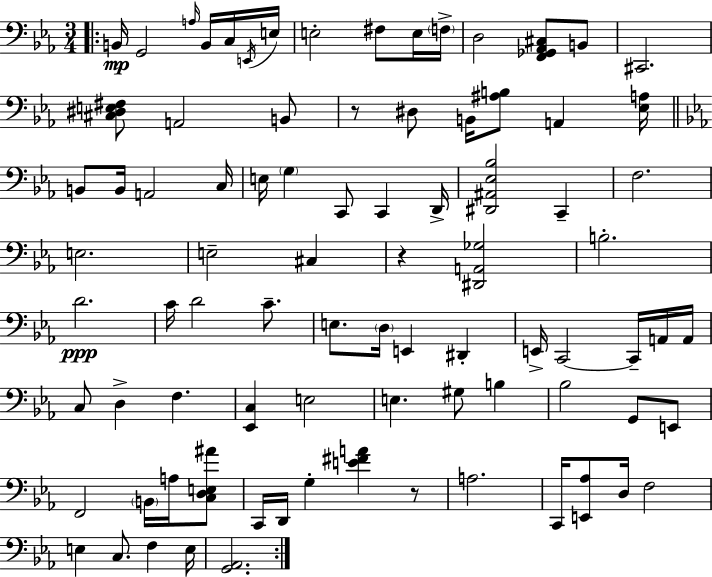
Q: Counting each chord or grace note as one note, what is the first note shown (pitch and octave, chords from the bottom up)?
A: B2